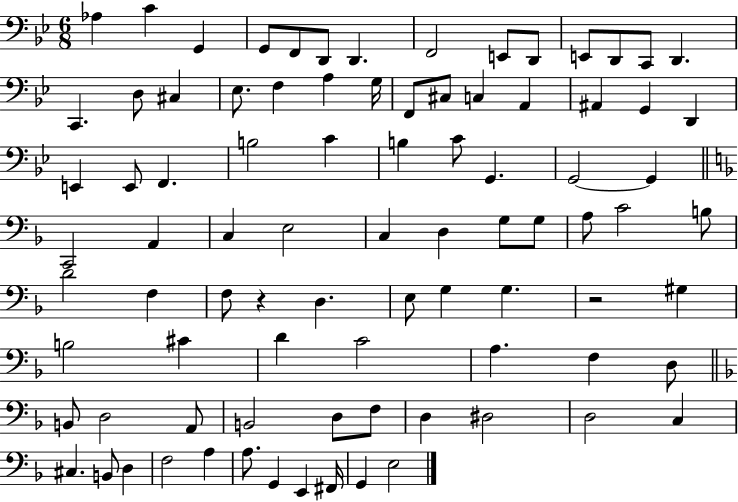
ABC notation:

X:1
T:
M:6/8
L:1/8
K:Bb clef=bass
_A,2 C2 G,,2 | G,, F,, D,, D,,3 | F,,4 =E,, D,, | =E,, D,, C,, D,,3 |
C,,3 D, ^C,2 | E,3/2 F,2 A,2 G,/2 | F,, ^C, =C,2 A,,2 | ^A,,2 G,,2 D,,2 |
=E,,2 =E,, F,,3 | =B,4 C2 | =B,2 C G,,3 | G,,4- G,,2 ||
K:F clef=bass
C,,4 A,,2 | C,2 E,4 | C,2 D,2 G, G, | A, C4 =B, |
D4 F,2 | F, z2 D,3 | E, G,2 G,3 | z4 ^G,2 |
=B,4 ^C2 | D2 C4 | A,3 F,2 D, ||
K:F clef=bass
=B,, D,4 A,, | =B,,4 D, F, | D,2 ^D,4 | D,4 C,2 |
^C,3 =B,, D,2 | F,4 A,2 | A,3/2 G,,2 E,,2 ^F,,/2 | G,,2 E,4 |]